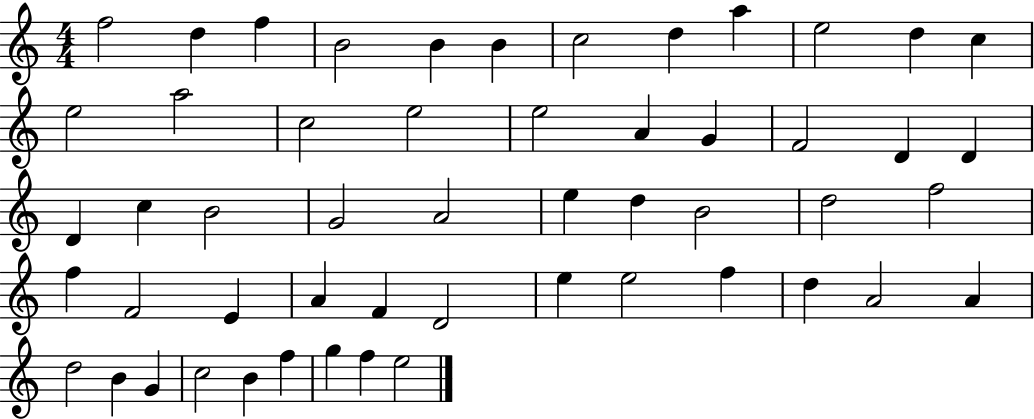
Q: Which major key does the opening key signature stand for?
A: C major